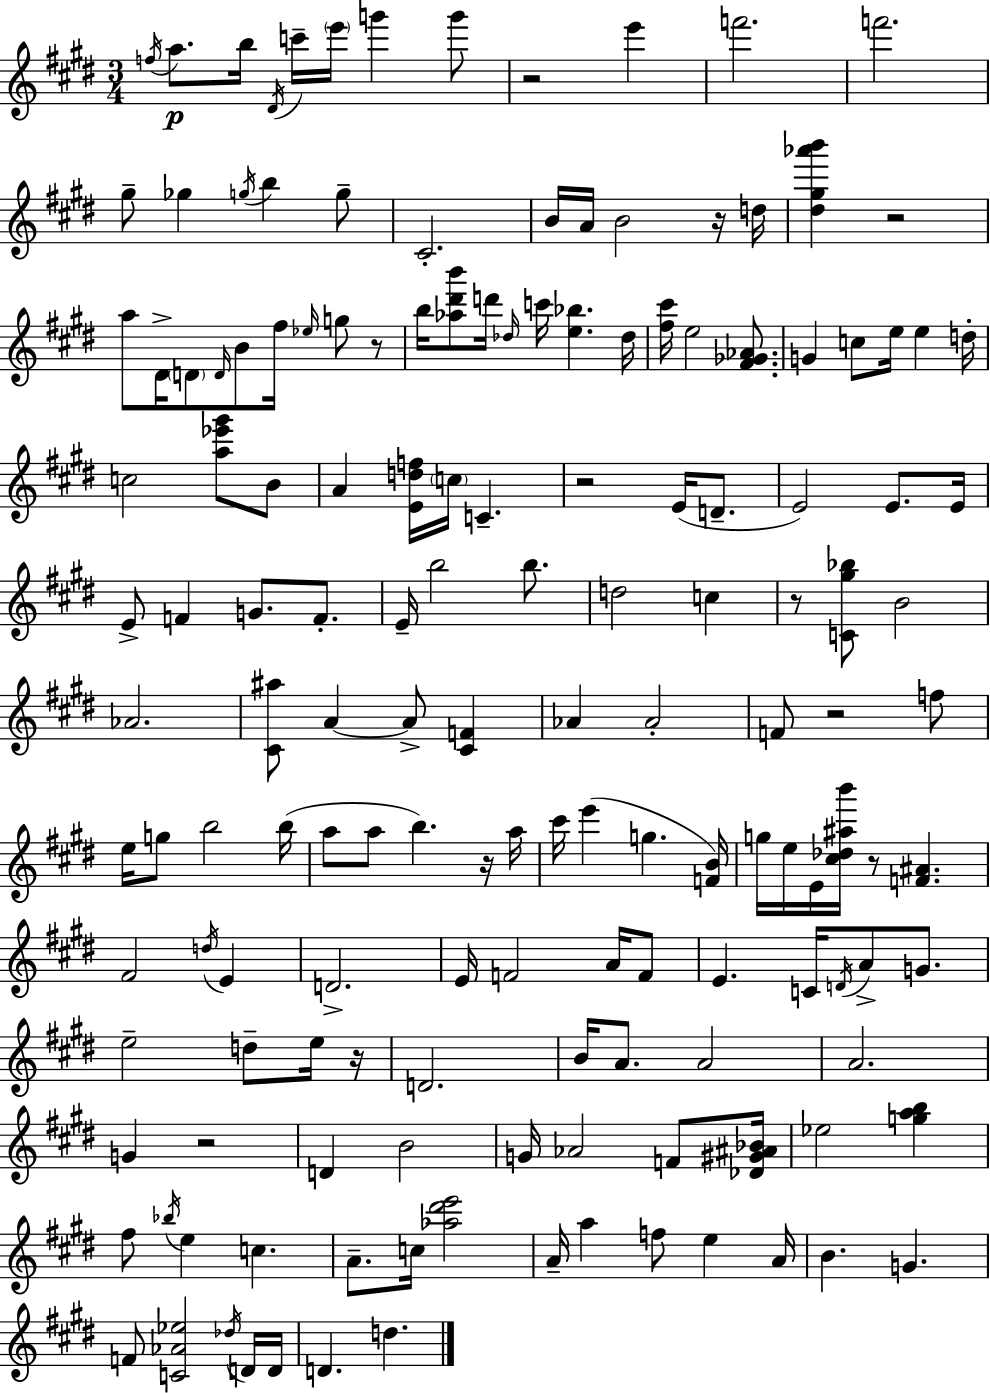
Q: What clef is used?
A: treble